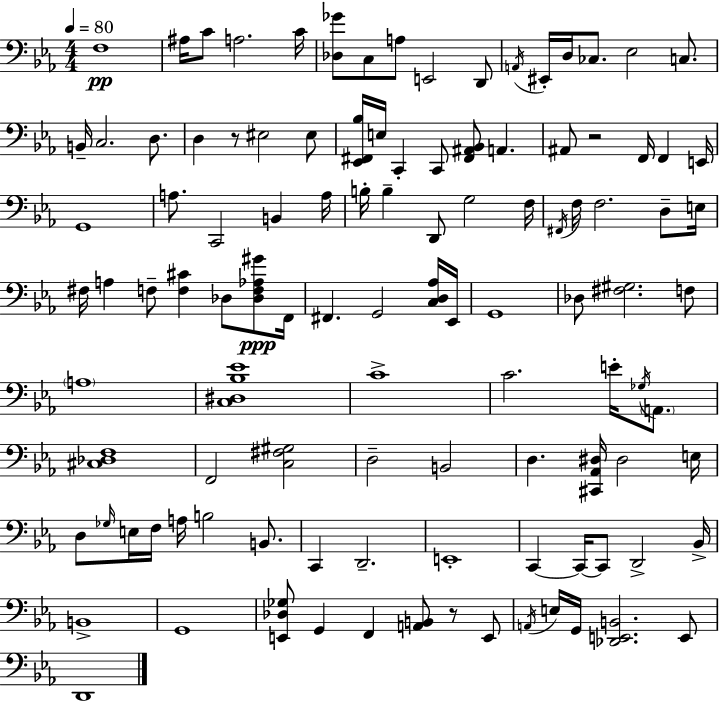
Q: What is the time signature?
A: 4/4